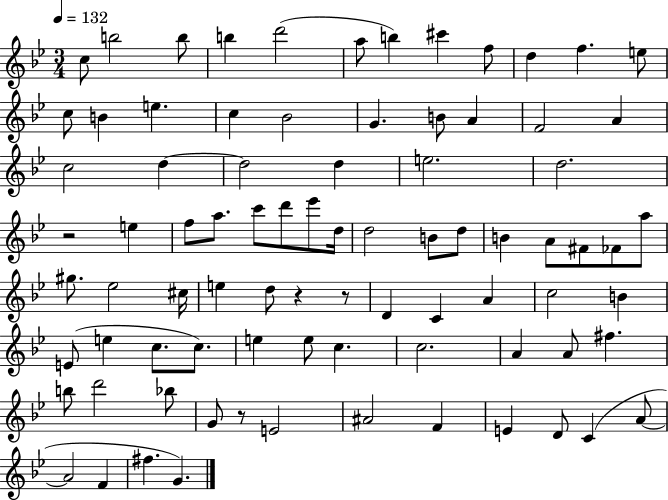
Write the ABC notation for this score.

X:1
T:
M:3/4
L:1/8
Q:1/4=132
K:Bb
c =b4 =b | =b2 (d'4 | a =b2) ^c'2 f | d2 f3 =e |
c =B2 =e3 | c2 B4 | G3 =B A2 | F4 A2 |
c4 d2- | d4 d2 | =e6 | d6 |
z4 =e2 | f a3/2 c' d' e' d/2 | d4 =B d | =B2 A ^F _F a |
^g3/2 e4 ^c/2 | =e2 d z2 z | D2 C2 A2 | c4 =B2 |
(=E =e2 c3/2 c3/2) | =e2 =e c3 | c6 | A2 A ^f3 |
=b d'4 _b | G z =E4 | ^A4 F2 | =E2 D (C2 A- |
A4 F2 | ^f3 G3) |]